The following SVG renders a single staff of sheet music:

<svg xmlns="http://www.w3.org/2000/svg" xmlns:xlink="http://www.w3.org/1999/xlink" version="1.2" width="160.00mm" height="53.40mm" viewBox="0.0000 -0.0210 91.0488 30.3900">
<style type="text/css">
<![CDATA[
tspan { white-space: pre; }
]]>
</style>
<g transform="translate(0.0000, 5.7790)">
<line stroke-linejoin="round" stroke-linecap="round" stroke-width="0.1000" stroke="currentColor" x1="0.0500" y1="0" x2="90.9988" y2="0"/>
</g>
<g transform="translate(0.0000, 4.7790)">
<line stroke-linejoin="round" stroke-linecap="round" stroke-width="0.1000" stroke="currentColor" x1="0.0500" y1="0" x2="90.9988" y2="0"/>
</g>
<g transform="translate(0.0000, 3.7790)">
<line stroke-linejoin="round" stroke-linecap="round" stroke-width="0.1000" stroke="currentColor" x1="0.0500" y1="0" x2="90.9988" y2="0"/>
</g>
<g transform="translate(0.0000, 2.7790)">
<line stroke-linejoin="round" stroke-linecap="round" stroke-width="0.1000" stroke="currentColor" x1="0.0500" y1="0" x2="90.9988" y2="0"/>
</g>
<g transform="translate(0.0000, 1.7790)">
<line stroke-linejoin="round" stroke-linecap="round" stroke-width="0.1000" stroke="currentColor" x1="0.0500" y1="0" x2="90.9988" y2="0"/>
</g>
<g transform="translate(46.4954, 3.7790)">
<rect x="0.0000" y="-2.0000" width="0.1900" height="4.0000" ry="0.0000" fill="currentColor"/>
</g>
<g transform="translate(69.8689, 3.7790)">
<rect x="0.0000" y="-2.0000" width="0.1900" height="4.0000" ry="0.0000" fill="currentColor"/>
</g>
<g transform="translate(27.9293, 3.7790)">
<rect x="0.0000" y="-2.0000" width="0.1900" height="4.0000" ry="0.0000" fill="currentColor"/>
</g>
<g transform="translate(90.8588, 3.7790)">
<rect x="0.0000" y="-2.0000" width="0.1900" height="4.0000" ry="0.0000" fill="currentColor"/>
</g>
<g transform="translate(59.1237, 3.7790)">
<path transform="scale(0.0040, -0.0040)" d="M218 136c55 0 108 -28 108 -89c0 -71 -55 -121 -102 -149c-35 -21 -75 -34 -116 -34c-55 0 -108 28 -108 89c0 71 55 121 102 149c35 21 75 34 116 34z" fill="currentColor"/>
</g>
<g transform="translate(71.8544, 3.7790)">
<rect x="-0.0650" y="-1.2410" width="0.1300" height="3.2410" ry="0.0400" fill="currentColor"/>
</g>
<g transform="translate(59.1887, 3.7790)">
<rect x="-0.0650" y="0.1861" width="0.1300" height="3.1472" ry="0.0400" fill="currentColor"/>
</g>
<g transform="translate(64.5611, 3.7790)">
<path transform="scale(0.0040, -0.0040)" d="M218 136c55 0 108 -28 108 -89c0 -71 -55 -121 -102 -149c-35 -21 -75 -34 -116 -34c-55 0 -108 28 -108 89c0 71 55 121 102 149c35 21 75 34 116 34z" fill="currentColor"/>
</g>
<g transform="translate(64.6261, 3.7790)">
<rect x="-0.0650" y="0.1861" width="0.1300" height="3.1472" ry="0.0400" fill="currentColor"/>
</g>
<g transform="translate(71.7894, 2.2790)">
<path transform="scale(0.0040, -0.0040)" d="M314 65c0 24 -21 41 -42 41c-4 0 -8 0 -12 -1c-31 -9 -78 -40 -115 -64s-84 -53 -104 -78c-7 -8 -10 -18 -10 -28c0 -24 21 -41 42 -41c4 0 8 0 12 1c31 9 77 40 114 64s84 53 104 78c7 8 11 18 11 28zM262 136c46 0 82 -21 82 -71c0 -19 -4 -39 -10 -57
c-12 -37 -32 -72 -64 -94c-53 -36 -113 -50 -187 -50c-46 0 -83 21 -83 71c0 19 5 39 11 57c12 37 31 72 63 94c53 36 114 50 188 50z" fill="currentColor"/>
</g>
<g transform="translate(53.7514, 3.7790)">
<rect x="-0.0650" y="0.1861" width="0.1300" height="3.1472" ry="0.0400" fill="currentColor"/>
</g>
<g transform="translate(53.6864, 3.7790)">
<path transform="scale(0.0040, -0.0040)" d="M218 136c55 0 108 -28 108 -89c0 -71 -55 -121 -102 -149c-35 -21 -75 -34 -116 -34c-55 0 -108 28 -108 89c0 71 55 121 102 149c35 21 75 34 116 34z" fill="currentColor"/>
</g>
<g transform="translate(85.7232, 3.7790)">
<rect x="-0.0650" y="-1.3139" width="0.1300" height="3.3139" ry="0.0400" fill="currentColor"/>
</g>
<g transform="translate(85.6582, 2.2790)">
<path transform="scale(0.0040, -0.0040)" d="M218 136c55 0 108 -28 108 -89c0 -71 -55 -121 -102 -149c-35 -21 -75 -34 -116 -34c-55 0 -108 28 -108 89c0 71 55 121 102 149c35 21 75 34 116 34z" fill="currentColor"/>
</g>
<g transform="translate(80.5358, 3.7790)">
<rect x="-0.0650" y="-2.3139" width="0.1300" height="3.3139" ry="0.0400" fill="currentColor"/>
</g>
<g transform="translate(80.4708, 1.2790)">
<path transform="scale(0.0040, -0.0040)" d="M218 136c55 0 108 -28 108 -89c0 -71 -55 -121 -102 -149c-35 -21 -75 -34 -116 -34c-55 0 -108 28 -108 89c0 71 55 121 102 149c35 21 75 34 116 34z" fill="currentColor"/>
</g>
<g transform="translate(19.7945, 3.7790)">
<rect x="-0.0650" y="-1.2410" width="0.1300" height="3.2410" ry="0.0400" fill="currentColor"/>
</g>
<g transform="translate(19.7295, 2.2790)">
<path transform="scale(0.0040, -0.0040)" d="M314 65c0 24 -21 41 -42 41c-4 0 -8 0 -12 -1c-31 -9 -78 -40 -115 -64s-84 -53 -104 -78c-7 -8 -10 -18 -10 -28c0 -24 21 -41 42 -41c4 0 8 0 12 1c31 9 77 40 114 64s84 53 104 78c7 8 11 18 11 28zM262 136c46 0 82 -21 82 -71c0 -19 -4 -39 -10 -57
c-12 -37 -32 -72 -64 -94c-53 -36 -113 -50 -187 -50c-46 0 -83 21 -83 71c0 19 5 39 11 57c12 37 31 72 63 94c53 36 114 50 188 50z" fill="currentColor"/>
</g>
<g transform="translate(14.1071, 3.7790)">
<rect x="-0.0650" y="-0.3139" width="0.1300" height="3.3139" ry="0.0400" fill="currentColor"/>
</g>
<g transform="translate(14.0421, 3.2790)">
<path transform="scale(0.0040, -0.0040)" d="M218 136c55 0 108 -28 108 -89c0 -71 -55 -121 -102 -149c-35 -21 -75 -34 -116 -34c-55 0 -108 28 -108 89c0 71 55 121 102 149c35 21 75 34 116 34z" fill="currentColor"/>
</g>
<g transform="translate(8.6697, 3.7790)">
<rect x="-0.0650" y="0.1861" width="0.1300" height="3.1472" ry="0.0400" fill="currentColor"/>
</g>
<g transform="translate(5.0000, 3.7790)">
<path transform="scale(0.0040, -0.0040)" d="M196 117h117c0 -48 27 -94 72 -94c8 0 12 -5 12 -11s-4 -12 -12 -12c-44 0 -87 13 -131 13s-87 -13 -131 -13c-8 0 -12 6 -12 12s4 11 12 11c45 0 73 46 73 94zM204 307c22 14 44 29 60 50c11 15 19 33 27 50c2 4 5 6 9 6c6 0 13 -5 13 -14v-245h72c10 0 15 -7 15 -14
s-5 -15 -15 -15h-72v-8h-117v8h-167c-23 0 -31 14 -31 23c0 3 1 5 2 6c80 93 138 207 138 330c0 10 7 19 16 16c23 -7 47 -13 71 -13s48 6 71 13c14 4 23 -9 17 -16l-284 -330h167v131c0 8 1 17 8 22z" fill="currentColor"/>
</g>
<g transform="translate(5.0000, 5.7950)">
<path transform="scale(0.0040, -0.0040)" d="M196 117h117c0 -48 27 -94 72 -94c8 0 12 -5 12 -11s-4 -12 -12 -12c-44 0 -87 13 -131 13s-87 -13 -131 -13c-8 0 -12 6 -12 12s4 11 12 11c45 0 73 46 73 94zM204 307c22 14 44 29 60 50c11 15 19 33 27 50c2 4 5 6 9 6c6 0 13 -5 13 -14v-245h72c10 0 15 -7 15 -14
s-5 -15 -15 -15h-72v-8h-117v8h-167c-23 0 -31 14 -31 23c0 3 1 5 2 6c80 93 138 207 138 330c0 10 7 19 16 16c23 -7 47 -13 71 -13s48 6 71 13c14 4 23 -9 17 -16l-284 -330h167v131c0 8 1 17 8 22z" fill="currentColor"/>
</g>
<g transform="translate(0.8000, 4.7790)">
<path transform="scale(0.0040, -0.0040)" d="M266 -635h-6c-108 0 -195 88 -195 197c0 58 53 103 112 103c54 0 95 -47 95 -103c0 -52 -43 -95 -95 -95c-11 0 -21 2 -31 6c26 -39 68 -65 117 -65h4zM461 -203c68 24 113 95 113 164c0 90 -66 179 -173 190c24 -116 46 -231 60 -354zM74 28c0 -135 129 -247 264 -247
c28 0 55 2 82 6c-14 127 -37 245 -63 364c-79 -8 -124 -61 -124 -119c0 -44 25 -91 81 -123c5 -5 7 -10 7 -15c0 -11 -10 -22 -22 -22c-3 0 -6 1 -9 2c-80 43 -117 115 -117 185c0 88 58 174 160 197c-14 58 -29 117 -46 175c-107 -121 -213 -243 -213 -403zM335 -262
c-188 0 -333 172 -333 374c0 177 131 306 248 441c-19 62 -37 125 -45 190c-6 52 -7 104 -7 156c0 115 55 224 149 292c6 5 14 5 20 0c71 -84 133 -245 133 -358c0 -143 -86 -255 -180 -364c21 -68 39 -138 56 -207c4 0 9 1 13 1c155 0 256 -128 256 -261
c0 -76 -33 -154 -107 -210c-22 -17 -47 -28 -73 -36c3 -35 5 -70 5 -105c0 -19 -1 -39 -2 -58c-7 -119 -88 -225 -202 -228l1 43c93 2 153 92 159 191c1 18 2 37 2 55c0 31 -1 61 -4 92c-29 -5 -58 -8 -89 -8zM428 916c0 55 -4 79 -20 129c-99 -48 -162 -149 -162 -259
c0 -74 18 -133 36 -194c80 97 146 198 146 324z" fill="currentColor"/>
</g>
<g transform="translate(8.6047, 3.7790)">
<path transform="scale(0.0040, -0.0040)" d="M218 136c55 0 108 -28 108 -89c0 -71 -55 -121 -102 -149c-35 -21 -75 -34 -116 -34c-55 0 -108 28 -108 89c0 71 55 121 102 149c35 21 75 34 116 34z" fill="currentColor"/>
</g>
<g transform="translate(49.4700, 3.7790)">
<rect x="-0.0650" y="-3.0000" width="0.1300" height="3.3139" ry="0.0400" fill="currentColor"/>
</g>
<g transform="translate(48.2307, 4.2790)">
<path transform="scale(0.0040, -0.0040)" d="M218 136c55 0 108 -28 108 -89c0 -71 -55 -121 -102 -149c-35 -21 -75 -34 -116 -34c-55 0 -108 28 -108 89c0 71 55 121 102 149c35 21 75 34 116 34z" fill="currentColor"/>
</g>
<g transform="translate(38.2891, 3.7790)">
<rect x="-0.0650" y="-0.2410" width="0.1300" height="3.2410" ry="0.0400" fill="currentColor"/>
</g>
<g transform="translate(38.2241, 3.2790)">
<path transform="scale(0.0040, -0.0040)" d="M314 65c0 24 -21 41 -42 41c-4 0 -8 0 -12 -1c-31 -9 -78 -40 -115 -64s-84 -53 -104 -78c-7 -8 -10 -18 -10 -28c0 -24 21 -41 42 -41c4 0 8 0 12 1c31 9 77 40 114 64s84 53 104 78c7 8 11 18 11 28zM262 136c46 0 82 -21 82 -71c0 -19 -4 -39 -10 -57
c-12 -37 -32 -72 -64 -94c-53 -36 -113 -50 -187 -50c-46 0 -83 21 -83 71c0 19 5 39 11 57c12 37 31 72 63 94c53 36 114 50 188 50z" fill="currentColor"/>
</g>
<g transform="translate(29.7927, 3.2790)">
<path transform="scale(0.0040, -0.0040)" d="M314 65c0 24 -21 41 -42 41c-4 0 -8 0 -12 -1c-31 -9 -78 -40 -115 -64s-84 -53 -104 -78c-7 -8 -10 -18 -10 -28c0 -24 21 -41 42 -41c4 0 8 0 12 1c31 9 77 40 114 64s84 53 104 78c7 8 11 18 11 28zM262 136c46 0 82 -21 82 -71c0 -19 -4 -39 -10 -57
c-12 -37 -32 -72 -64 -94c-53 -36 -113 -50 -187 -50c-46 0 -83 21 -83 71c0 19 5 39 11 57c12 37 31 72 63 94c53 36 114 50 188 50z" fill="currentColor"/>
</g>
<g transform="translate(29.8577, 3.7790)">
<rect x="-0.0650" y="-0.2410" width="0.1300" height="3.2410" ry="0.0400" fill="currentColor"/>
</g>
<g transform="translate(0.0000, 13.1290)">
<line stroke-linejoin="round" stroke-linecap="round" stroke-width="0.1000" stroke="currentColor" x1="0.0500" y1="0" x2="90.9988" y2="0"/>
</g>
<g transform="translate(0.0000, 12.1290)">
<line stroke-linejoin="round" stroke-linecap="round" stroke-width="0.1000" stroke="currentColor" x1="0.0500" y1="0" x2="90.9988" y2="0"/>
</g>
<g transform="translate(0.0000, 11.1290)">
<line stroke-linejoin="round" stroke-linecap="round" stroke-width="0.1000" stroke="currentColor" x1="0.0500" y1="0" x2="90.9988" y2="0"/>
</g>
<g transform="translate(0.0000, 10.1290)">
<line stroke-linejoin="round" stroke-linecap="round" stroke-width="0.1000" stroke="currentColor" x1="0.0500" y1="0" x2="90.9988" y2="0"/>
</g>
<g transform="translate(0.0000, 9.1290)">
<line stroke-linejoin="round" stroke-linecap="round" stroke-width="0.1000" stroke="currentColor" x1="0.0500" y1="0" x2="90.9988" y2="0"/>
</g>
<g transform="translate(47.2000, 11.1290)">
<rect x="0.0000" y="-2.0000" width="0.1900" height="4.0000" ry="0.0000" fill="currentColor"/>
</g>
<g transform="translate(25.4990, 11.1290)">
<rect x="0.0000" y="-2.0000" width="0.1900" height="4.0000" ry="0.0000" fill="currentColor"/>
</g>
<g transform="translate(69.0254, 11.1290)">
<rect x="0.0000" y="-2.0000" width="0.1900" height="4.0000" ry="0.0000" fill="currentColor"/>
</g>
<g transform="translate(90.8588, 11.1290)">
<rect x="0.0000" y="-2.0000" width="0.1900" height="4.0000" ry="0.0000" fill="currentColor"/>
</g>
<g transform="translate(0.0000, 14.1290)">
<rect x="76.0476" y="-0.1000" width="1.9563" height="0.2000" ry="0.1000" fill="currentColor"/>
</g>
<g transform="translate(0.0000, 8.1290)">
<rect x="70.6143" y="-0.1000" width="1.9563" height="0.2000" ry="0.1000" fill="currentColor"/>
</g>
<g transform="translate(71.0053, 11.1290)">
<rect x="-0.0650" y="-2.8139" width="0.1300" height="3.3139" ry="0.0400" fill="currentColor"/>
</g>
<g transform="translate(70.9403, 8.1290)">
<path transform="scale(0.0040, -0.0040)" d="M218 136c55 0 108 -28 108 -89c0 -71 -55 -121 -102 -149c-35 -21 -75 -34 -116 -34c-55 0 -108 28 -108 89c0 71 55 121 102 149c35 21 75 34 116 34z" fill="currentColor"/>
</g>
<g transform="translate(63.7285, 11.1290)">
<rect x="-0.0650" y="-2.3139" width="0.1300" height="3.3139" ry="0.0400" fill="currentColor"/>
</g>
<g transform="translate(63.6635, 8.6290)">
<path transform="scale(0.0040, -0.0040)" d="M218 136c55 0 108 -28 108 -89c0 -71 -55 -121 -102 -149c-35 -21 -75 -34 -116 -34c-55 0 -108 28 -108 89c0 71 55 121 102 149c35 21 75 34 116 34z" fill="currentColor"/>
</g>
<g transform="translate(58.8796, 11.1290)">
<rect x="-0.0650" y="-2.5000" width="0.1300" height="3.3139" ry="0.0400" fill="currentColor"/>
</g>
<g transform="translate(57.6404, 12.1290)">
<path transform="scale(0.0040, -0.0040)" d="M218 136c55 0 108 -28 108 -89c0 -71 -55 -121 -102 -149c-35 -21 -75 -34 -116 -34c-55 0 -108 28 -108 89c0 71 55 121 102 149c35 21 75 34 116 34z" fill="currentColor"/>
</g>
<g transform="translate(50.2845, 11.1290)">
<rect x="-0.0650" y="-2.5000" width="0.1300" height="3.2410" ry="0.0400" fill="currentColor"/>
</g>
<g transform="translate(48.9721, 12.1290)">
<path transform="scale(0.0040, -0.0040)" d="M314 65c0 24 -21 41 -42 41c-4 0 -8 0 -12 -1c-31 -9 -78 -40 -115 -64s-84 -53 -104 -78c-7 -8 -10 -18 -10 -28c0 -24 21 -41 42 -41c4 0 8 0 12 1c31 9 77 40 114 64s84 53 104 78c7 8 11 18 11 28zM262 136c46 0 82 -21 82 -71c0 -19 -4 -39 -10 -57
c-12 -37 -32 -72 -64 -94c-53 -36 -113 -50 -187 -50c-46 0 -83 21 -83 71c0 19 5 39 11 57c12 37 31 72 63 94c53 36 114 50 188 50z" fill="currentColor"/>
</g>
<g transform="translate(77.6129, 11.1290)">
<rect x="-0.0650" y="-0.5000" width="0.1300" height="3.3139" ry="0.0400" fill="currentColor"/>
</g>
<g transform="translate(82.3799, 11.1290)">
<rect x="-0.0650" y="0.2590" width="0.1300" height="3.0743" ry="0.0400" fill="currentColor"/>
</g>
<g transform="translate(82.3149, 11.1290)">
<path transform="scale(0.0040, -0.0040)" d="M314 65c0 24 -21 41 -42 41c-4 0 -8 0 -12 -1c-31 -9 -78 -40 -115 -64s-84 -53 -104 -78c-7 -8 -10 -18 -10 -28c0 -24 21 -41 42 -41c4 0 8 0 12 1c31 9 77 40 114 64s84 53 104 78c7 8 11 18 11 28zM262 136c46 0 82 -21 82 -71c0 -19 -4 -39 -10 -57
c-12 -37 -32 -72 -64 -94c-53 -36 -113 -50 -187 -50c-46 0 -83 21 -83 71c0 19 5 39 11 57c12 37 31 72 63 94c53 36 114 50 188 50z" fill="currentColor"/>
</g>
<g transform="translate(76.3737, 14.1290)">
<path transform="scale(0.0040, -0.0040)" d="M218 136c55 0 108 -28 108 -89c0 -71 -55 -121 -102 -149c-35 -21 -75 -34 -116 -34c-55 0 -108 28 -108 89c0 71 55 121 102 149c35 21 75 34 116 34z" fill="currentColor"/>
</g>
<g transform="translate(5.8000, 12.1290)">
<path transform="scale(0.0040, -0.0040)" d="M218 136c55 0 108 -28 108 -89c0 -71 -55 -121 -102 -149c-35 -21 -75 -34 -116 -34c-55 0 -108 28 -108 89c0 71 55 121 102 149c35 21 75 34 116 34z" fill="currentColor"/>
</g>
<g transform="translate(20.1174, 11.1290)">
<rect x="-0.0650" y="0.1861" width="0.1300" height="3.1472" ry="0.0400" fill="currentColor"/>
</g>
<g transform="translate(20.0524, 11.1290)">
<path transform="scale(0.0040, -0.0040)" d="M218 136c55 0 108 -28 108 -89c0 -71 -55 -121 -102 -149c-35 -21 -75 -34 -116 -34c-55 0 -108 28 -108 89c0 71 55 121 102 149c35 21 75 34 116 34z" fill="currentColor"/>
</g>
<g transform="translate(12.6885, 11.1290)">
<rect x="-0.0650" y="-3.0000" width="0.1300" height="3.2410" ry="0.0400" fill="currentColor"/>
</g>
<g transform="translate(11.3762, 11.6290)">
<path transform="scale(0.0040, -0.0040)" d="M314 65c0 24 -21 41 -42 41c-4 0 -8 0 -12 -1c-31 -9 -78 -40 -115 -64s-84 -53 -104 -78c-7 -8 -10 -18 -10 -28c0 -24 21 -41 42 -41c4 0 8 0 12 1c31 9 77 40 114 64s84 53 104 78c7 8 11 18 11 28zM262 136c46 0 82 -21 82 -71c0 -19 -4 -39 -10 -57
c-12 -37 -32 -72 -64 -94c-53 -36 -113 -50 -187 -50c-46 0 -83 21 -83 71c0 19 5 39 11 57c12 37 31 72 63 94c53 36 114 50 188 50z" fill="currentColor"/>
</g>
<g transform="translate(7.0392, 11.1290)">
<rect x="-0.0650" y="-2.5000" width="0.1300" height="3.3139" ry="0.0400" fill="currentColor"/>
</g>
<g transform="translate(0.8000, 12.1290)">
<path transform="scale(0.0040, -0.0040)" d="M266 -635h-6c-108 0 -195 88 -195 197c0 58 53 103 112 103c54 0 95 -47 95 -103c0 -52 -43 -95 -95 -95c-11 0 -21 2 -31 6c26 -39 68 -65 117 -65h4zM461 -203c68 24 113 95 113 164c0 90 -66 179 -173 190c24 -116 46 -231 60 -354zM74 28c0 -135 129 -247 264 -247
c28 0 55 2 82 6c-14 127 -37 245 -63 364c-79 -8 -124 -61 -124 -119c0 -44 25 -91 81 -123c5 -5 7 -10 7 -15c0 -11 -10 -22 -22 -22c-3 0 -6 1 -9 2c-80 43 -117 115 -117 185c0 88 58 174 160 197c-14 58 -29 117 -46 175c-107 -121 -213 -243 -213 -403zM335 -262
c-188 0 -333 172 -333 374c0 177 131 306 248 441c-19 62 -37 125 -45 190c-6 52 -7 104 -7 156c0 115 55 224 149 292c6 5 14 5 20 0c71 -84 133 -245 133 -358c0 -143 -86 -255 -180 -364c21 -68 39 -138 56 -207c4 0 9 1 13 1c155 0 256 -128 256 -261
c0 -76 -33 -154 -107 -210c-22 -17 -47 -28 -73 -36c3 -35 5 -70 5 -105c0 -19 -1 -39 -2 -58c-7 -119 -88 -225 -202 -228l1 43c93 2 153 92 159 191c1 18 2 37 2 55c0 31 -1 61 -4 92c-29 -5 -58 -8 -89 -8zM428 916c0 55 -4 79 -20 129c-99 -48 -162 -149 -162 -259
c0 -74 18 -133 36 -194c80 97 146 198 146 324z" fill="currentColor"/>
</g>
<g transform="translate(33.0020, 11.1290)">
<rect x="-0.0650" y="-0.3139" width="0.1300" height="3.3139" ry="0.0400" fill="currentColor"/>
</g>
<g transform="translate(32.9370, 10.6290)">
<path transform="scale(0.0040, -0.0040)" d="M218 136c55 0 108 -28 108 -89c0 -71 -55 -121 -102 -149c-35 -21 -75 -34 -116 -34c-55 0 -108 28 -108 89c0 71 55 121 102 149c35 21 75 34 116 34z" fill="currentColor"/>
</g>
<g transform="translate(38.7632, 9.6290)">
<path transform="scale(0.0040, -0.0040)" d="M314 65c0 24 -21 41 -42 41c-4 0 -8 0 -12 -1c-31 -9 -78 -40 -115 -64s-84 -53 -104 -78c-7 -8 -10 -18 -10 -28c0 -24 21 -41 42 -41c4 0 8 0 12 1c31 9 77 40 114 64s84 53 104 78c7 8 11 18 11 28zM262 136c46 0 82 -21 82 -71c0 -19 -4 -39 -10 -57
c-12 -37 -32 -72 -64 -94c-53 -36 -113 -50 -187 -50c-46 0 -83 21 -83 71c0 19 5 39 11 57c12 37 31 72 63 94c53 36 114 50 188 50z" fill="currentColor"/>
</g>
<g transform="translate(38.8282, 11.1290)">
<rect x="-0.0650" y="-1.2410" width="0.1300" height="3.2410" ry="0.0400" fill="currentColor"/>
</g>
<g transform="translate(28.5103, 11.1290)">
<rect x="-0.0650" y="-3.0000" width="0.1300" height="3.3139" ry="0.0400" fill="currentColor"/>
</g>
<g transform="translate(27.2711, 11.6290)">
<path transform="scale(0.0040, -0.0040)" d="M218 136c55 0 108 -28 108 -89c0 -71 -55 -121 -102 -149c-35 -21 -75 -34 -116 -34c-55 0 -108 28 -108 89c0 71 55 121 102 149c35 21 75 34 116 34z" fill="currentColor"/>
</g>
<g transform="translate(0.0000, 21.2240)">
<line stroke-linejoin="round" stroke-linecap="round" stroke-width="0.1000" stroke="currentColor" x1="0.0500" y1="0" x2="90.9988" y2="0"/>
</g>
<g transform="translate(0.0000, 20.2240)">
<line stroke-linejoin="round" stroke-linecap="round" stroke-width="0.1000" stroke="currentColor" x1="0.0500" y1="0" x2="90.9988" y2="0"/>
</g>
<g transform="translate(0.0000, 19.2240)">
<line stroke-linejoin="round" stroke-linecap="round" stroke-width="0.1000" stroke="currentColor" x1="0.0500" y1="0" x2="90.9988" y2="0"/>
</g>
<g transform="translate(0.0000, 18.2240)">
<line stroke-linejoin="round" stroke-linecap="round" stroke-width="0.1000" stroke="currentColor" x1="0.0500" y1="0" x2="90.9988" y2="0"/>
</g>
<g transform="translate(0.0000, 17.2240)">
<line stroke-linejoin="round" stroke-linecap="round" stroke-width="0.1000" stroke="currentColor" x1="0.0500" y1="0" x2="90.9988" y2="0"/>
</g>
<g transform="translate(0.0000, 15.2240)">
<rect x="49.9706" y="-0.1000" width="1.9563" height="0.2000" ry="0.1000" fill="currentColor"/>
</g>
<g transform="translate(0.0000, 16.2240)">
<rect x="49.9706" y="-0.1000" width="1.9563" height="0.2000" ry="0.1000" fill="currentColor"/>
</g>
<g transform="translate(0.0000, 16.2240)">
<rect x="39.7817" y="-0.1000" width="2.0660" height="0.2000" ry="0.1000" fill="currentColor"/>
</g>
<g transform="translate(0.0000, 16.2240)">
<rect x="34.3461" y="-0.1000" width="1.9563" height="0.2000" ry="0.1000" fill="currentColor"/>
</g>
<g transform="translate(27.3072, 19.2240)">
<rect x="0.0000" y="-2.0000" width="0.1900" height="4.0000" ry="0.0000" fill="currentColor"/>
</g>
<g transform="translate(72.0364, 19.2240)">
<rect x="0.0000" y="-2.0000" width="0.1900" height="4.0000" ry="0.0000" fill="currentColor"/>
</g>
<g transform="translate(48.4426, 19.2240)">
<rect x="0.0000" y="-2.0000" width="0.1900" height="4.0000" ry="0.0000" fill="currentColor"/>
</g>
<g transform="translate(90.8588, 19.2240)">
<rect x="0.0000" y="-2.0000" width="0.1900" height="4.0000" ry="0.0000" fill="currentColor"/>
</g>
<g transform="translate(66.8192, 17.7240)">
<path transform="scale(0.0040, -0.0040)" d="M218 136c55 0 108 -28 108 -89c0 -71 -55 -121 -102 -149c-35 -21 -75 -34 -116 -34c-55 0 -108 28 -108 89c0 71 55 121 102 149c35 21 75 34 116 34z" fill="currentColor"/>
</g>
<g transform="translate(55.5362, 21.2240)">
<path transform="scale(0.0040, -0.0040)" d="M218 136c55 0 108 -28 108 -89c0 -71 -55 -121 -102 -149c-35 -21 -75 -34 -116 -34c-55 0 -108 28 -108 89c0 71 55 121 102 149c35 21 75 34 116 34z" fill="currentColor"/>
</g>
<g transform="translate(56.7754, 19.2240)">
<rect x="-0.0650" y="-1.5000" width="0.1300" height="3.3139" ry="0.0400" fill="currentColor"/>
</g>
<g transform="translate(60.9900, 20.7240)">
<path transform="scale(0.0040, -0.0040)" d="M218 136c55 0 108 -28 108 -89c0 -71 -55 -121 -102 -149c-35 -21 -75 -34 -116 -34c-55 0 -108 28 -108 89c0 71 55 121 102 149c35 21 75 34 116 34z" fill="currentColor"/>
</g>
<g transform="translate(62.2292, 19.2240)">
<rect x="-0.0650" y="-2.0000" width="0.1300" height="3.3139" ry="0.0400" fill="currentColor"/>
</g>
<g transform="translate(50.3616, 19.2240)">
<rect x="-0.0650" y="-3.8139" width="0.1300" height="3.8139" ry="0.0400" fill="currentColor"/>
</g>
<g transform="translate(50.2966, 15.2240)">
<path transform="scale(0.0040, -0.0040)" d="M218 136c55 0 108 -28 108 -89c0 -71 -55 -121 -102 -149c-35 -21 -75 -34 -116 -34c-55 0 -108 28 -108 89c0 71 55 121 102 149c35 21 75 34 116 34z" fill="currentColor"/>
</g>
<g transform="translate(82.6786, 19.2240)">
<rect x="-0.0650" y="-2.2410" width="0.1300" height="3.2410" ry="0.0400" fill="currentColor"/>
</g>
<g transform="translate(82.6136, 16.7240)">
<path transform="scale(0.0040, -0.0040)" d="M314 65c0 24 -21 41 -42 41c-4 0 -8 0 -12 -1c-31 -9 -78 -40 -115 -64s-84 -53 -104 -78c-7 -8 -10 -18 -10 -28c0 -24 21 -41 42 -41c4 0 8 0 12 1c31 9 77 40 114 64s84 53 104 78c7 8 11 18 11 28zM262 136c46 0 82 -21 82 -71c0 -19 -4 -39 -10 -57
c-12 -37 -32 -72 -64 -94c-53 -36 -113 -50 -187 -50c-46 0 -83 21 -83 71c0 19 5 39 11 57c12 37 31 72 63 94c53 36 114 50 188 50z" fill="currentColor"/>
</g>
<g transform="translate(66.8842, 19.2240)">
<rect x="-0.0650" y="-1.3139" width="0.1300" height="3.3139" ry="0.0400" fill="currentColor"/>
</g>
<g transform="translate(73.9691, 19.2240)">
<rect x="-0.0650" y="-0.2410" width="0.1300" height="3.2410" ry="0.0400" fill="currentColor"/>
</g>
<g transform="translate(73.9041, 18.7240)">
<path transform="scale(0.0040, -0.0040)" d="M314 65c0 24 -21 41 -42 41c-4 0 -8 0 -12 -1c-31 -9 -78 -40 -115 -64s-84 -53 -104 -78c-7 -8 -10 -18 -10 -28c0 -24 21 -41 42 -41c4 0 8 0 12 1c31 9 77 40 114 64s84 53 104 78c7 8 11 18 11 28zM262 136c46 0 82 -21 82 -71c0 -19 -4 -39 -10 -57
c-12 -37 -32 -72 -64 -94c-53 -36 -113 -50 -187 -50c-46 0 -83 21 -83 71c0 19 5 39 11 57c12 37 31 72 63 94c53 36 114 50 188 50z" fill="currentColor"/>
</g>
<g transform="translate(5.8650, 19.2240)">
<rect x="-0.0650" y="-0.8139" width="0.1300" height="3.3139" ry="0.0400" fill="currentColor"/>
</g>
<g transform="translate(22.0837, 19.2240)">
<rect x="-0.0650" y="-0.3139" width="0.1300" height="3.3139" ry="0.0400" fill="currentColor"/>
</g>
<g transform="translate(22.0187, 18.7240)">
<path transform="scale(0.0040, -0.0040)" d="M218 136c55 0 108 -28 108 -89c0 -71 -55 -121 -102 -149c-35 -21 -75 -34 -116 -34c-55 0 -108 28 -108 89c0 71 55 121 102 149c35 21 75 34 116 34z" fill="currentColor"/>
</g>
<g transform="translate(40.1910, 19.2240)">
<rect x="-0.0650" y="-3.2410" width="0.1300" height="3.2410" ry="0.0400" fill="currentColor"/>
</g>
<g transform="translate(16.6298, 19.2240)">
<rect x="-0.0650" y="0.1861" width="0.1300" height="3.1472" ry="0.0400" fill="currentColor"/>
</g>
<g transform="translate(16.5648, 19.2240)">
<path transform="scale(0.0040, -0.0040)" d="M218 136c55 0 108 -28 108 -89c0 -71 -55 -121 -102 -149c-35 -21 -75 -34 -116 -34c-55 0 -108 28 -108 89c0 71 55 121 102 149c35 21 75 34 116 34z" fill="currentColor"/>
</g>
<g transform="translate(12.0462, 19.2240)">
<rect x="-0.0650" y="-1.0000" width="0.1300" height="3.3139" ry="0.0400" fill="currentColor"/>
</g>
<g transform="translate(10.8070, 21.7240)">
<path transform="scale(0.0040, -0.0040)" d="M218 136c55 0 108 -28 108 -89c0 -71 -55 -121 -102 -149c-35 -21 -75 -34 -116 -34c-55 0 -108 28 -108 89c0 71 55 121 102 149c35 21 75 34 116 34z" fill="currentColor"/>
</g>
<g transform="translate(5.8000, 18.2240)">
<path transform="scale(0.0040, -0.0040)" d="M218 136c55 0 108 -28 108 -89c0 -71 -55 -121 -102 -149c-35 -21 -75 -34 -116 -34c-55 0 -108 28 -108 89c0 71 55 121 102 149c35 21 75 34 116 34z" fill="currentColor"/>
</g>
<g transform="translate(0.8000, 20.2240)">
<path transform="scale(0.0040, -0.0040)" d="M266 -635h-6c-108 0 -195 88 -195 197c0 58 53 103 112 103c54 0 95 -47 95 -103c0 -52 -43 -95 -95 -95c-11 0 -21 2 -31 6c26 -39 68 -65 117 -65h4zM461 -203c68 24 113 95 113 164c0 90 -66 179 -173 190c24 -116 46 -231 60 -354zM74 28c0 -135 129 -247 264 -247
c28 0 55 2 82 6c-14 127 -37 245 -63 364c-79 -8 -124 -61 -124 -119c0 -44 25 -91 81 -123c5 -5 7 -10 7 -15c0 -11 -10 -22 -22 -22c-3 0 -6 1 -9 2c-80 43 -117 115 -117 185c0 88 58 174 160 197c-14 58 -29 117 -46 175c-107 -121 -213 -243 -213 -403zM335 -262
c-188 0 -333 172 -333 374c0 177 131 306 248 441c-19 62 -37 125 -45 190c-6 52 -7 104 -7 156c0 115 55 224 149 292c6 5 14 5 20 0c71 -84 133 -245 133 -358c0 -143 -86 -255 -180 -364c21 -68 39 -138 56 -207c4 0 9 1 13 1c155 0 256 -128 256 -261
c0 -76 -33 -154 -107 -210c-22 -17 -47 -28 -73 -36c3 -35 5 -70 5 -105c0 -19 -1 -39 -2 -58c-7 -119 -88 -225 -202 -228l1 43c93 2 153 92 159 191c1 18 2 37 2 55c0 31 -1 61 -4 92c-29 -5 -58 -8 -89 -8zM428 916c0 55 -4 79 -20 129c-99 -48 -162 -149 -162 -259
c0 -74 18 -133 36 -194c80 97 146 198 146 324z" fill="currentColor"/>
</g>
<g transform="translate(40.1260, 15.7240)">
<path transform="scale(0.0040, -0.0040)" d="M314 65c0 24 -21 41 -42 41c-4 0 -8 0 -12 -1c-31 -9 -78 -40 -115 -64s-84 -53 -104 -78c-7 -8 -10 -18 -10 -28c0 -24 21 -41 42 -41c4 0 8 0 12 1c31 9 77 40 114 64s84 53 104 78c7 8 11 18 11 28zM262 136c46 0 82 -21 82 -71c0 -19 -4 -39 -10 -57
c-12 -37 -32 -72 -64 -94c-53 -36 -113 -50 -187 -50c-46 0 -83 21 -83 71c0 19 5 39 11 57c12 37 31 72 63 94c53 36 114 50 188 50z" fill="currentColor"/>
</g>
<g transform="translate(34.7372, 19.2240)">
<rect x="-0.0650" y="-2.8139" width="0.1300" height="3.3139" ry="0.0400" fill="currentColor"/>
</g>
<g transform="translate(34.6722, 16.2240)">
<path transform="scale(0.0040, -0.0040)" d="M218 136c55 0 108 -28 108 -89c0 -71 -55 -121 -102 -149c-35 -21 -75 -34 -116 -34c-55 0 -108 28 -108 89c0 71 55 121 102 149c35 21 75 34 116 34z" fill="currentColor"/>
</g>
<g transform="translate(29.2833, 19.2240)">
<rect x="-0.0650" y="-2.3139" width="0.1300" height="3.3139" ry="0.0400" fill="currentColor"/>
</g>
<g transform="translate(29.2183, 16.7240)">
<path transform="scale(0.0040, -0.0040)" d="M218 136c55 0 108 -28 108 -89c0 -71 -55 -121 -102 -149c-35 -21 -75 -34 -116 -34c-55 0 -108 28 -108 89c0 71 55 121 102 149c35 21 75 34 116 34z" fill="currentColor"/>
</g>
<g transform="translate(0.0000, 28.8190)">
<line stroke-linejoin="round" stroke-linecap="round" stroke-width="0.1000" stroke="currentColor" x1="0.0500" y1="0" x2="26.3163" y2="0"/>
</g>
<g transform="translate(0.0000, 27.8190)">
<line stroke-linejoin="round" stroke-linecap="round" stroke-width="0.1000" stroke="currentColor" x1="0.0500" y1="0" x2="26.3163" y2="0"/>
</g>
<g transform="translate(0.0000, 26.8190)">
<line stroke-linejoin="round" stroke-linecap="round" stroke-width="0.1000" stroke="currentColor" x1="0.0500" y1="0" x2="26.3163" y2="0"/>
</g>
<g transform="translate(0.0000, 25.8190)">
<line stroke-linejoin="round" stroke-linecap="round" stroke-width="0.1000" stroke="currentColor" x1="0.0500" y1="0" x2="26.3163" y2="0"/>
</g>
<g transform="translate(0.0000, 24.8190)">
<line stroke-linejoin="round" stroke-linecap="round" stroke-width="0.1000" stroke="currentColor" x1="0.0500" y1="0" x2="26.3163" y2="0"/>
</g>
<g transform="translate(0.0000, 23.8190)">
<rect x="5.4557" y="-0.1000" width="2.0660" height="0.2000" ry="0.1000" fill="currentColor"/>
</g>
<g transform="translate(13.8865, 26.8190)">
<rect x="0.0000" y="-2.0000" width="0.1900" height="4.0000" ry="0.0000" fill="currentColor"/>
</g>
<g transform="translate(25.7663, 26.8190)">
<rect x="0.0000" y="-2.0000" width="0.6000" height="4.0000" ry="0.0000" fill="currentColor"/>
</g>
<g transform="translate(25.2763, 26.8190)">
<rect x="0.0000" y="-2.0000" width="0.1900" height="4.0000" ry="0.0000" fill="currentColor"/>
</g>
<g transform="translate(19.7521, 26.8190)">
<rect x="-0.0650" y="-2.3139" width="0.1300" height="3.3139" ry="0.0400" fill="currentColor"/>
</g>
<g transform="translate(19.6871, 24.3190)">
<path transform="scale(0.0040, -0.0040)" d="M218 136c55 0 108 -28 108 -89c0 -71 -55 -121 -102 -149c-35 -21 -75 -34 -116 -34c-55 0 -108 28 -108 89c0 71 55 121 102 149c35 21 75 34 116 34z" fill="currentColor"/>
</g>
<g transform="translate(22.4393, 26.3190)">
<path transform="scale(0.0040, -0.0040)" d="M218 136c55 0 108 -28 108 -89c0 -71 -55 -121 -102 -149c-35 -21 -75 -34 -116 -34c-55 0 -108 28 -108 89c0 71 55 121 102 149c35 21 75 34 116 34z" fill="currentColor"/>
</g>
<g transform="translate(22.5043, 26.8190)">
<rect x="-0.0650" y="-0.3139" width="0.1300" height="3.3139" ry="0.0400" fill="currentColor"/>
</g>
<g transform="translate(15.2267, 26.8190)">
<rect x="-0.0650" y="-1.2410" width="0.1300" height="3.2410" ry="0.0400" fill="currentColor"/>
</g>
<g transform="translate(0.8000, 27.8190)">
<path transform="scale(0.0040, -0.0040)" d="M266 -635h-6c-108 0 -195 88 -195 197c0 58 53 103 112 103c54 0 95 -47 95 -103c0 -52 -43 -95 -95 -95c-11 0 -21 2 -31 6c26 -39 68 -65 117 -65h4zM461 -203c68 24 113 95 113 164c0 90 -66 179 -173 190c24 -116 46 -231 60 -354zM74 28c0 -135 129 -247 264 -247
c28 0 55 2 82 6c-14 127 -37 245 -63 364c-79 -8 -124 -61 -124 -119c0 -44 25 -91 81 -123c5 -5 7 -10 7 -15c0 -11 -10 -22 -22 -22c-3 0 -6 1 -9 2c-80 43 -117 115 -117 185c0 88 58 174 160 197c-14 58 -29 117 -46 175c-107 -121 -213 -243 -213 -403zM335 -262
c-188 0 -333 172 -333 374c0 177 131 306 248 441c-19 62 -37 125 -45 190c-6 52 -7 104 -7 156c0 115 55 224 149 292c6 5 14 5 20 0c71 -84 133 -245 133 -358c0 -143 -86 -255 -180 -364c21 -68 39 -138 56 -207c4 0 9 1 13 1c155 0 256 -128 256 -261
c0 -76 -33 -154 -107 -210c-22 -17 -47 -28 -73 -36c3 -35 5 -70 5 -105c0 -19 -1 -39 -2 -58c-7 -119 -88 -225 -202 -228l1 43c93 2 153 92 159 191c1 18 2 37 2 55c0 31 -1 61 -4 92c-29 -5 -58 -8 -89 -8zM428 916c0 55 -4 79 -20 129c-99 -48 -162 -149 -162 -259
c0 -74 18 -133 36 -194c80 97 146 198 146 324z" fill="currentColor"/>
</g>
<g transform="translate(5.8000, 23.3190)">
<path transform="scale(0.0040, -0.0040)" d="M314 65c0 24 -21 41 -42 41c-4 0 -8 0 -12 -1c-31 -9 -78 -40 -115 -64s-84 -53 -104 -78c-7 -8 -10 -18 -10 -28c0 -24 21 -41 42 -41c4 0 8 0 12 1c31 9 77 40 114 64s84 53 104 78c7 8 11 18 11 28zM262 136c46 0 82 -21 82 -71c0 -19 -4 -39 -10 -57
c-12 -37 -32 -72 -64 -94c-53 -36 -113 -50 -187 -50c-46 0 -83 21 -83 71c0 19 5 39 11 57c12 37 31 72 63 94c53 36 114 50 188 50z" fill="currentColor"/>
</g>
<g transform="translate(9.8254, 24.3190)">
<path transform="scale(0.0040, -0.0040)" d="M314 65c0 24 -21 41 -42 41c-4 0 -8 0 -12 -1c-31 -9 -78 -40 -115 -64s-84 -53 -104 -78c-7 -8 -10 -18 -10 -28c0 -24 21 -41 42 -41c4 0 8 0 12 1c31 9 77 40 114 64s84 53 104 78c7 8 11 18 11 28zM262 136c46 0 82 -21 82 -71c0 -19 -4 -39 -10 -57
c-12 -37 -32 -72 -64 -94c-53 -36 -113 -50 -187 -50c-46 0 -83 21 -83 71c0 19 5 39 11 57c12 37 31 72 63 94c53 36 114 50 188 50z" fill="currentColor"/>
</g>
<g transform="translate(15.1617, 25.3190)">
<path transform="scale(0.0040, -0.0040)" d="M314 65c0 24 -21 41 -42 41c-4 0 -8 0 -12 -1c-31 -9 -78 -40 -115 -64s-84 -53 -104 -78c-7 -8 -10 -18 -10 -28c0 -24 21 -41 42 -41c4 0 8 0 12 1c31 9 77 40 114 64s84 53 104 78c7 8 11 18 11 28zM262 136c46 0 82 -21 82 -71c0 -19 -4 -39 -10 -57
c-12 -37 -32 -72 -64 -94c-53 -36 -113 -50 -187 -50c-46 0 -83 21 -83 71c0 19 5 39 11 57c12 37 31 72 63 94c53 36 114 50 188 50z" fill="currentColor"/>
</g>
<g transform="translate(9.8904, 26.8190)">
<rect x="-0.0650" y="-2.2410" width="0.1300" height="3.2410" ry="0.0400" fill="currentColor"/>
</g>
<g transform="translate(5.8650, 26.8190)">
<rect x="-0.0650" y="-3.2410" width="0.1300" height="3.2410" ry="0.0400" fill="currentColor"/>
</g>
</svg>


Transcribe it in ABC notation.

X:1
T:
M:4/4
L:1/8
K:C
B2 c2 e4 | c4 c4 | A2 B2 B2 B2 | e4 g2 e2 |
G2 A4 B2 | A2 c2 e4 | G4 G2 g2 | a2 C2 B4 |
d2 D2 B2 c2 | g2 a2 b4 | c'2 E2 F2 e2 | c4 g4 |
b4 g4 | e4 g2 c2 |]